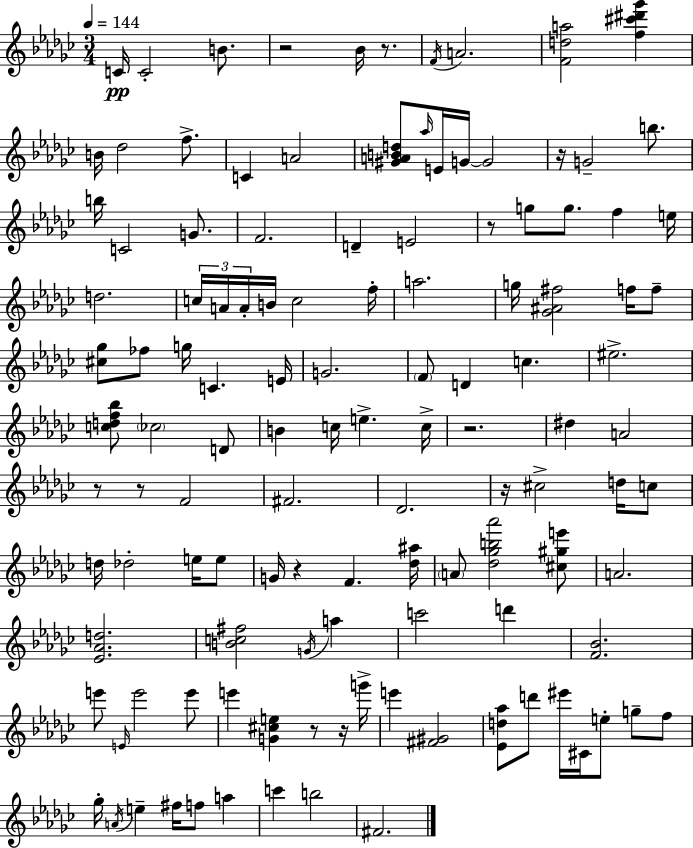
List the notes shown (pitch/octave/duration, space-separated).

C4/s C4/h B4/e. R/h Bb4/s R/e. {F4/s} A4/h. [F4,D5,A5]/h [F5,C#6,D#6,Gb6]/q B4/s Db5/h F5/e. C4/q A4/h [G#4,A4,B4,D5]/e {Ab5/s} E4/s G4/s G4/h R/s G4/h B5/e. B5/s C4/h G4/e. F4/h. D4/q E4/h R/e G5/e G5/e. F5/q E5/s D5/h. 3(C5/s A4/s A4/s) B4/s C5/h F5/s A5/h. G5/s [Gb4,A#4,F#5]/h F5/s F5/e [C#5,Gb5]/e Fb5/e G5/s C4/q. E4/s G4/h. F4/e D4/q C5/q. E#5/h. [C5,D5,F5,Bb5]/e Cb5/h D4/e B4/q C5/s E5/q. C5/s R/h. D#5/q A4/h R/e R/e F4/h F#4/h. Db4/h. R/s C#5/h D5/s C5/e D5/s Db5/h E5/s E5/e G4/s R/q F4/q. [Db5,A#5]/s A4/e [Db5,Gb5,B5,Ab6]/h [C#5,G#5,E6]/e A4/h. [Eb4,Ab4,D5]/h. [B4,C5,F#5]/h {G4/s} A5/q C6/h D6/q [F4,Bb4]/h. E6/e {E4/s} E6/h E6/e E6/q [G4,C#5,E5]/q R/e R/s G6/s E6/q [F#4,G#4]/h [Eb4,D5,Ab5]/e D6/e E#6/s C#4/s E5/e G5/e F5/e Gb5/s {A4/s} E5/q F#5/s F5/e A5/q C6/q B5/h F#4/h.